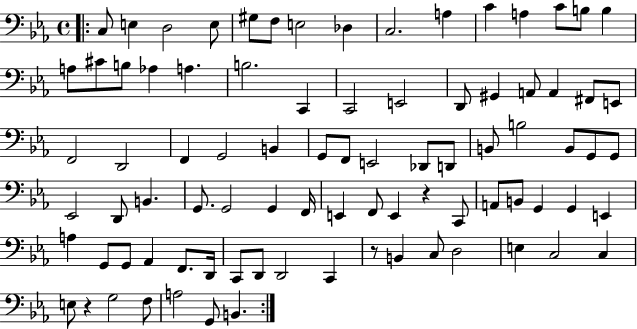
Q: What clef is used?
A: bass